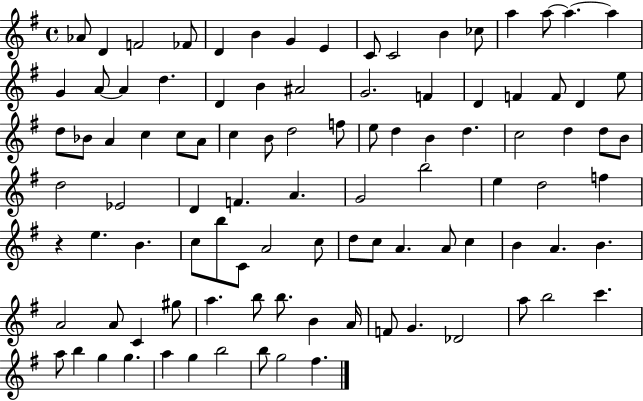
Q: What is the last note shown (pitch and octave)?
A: F#5